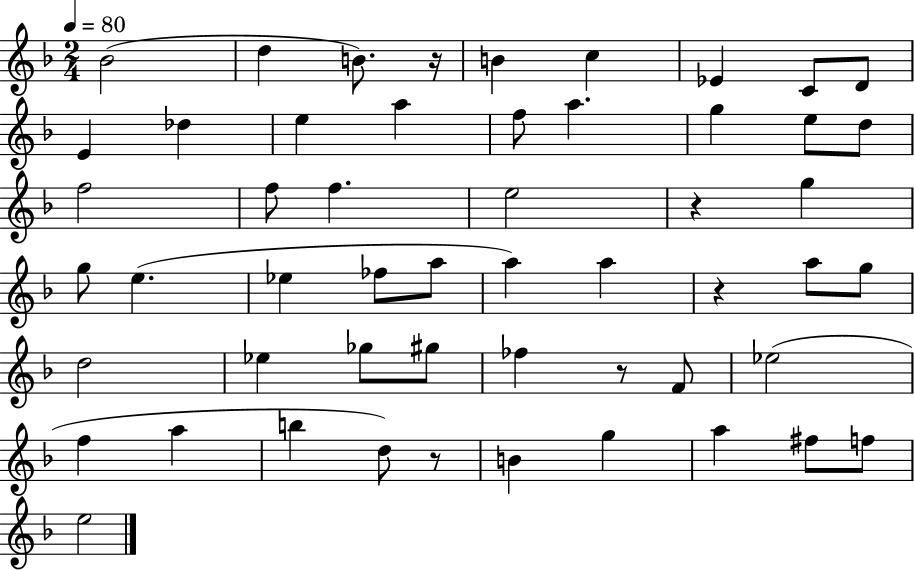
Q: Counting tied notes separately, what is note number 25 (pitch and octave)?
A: Eb5